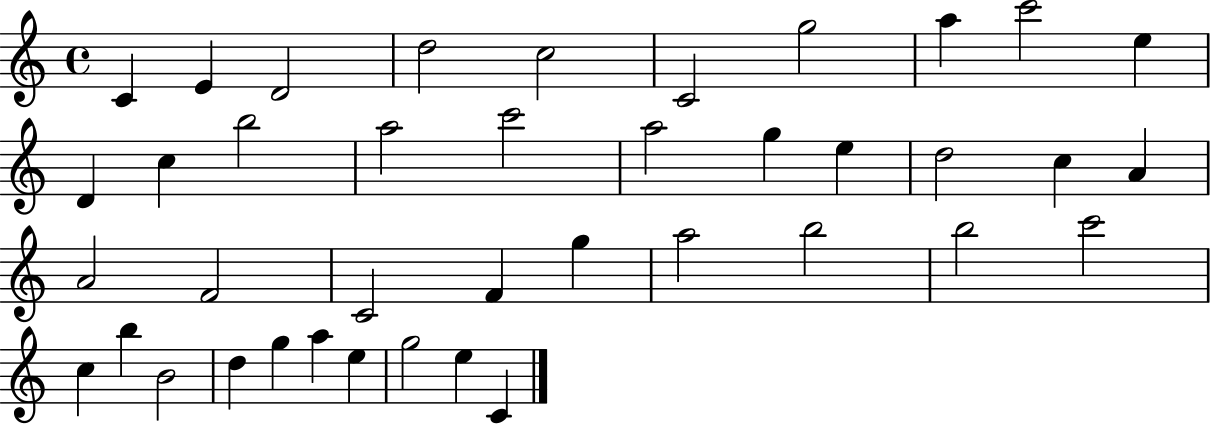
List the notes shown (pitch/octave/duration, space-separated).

C4/q E4/q D4/h D5/h C5/h C4/h G5/h A5/q C6/h E5/q D4/q C5/q B5/h A5/h C6/h A5/h G5/q E5/q D5/h C5/q A4/q A4/h F4/h C4/h F4/q G5/q A5/h B5/h B5/h C6/h C5/q B5/q B4/h D5/q G5/q A5/q E5/q G5/h E5/q C4/q